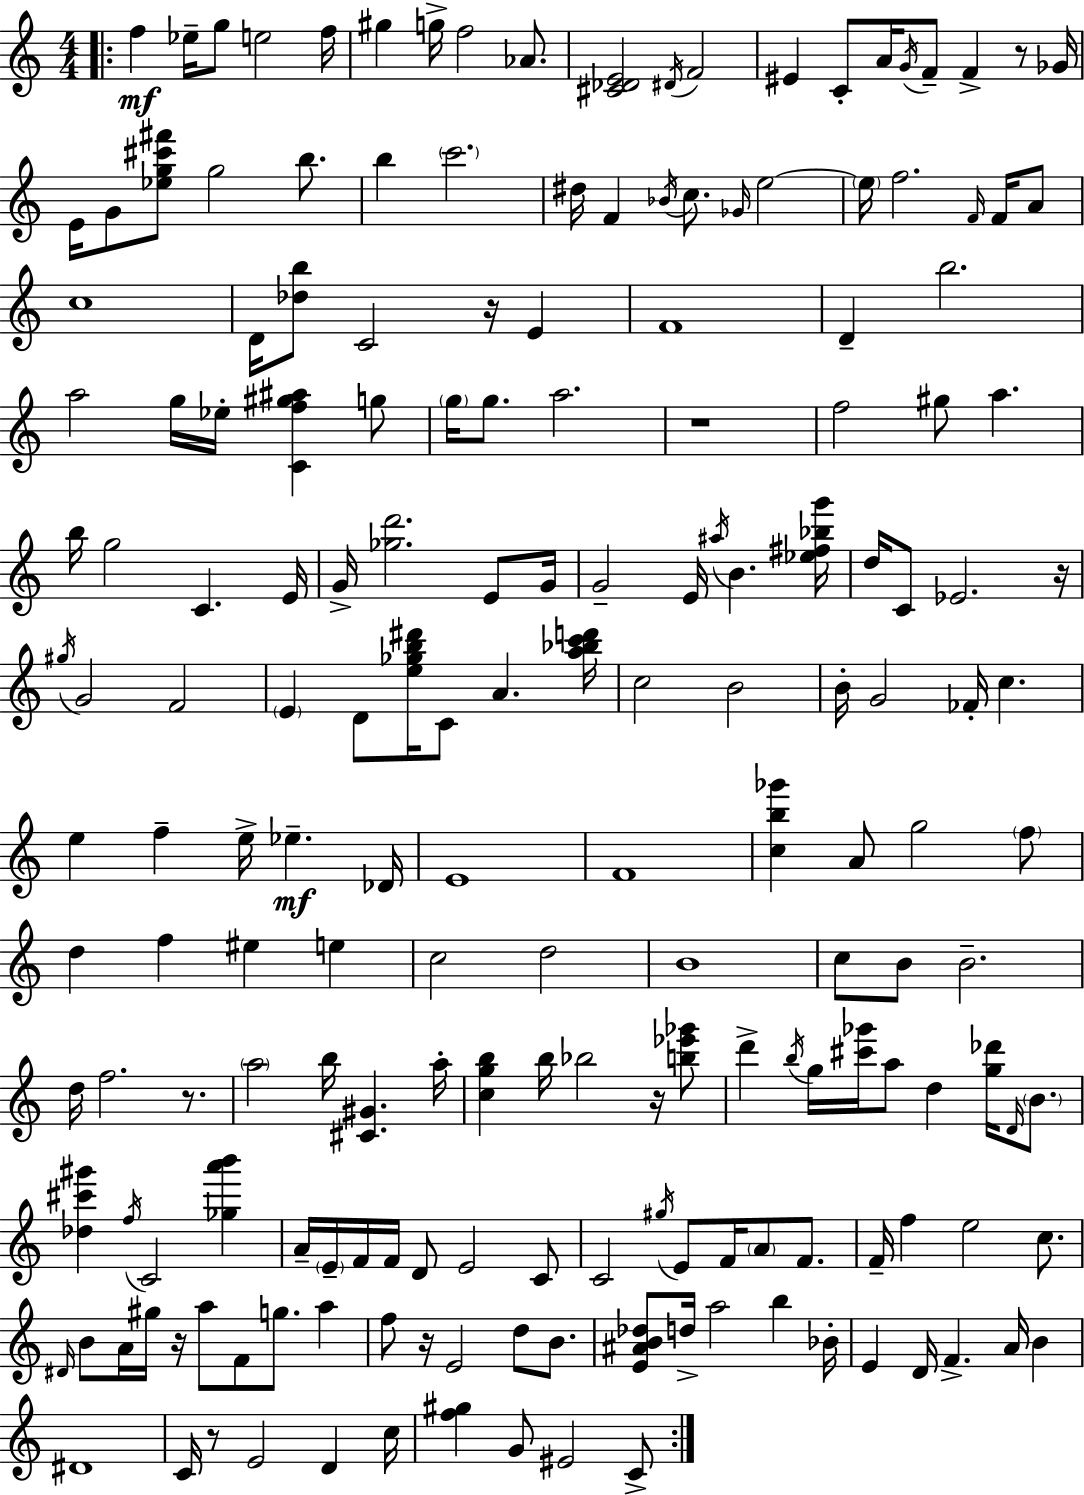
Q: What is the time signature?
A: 4/4